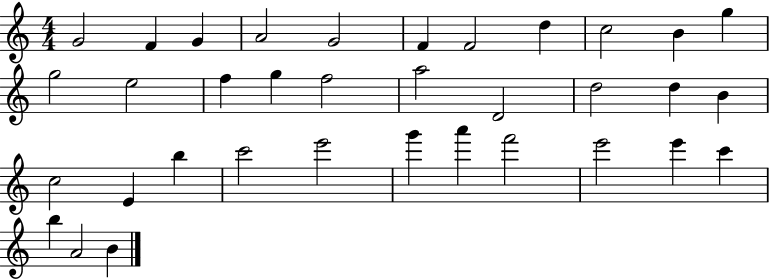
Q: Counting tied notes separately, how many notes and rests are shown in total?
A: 35